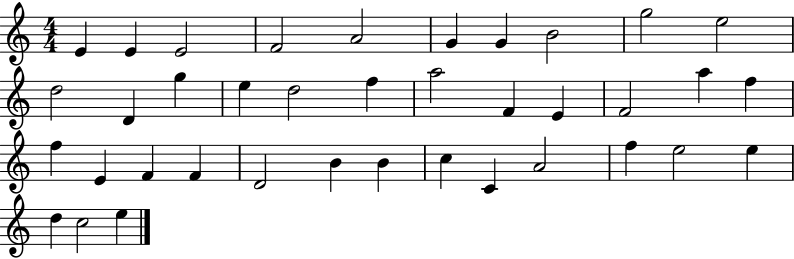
E4/q E4/q E4/h F4/h A4/h G4/q G4/q B4/h G5/h E5/h D5/h D4/q G5/q E5/q D5/h F5/q A5/h F4/q E4/q F4/h A5/q F5/q F5/q E4/q F4/q F4/q D4/h B4/q B4/q C5/q C4/q A4/h F5/q E5/h E5/q D5/q C5/h E5/q